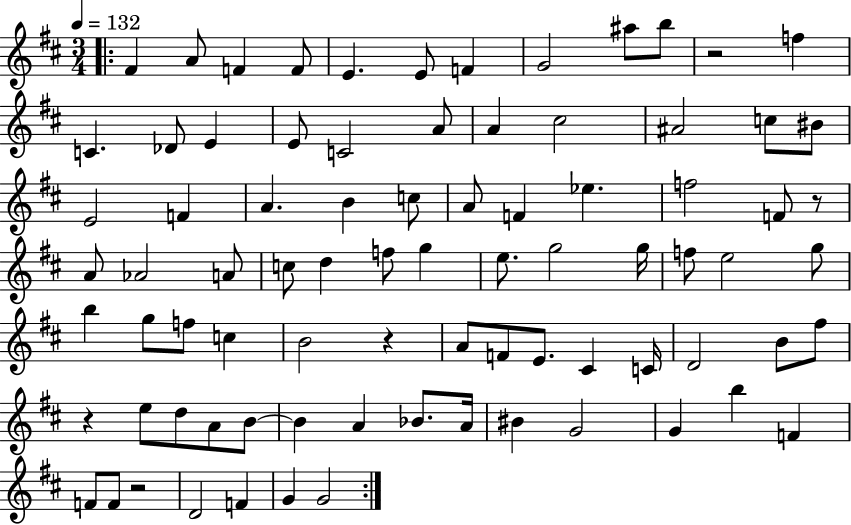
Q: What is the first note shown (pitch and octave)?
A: F#4